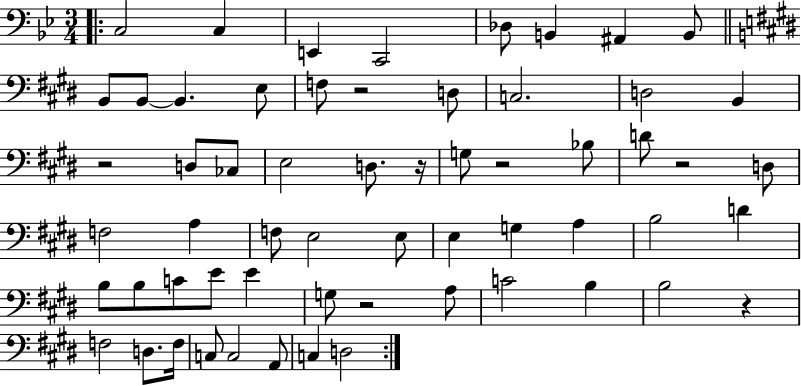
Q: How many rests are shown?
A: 7